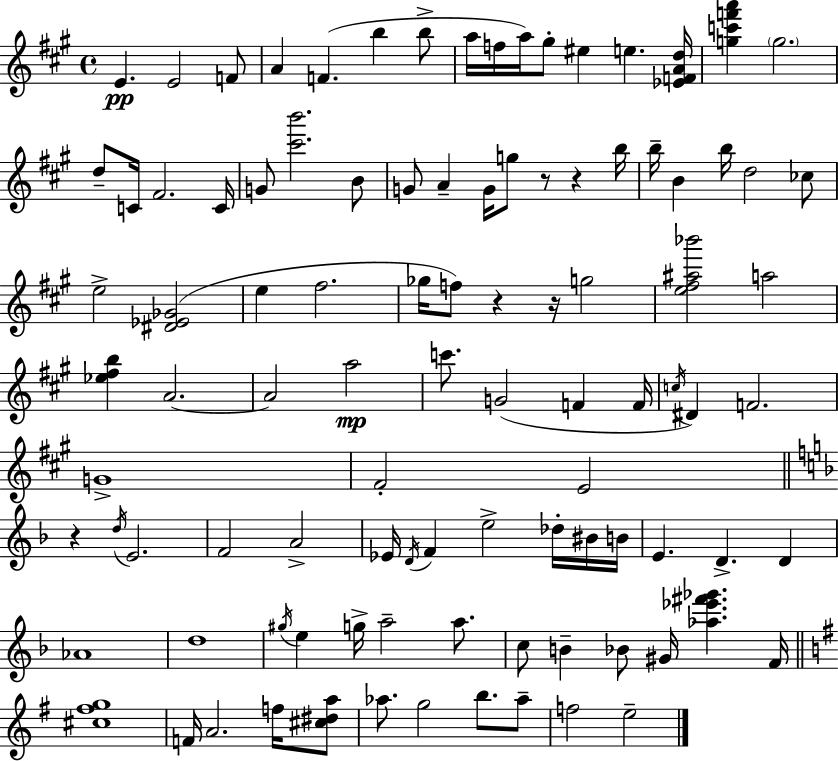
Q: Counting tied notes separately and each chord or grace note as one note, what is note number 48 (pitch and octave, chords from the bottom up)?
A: G4